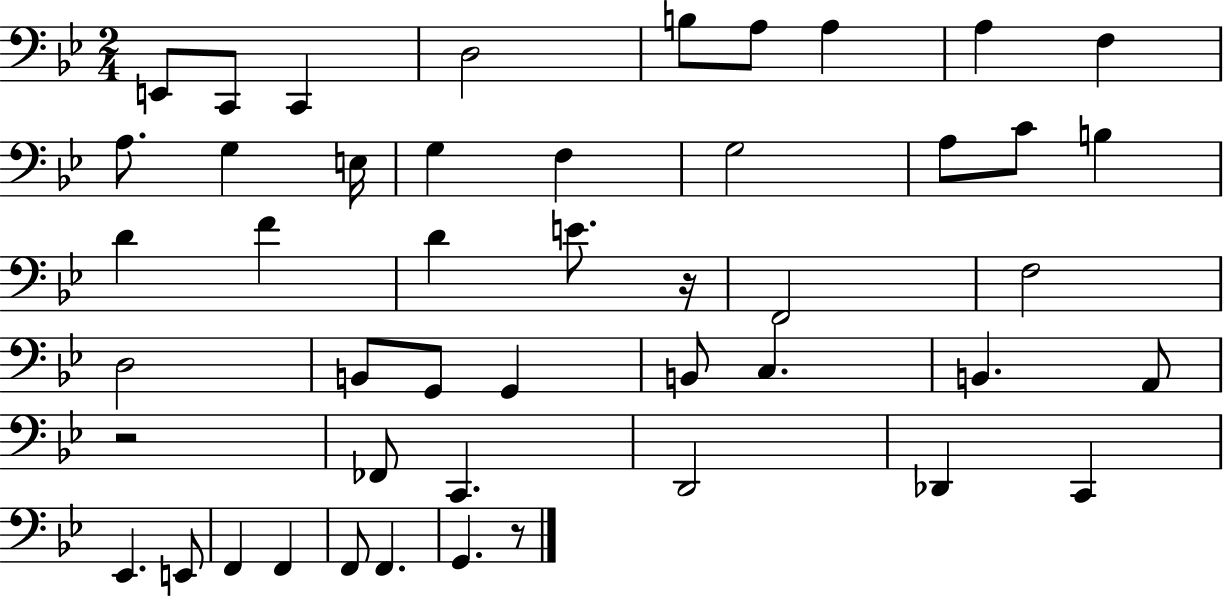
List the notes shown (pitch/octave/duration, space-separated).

E2/e C2/e C2/q D3/h B3/e A3/e A3/q A3/q F3/q A3/e. G3/q E3/s G3/q F3/q G3/h A3/e C4/e B3/q D4/q F4/q D4/q E4/e. R/s F2/h F3/h D3/h B2/e G2/e G2/q B2/e C3/q. B2/q. A2/e R/h Fb2/e C2/q. D2/h Db2/q C2/q Eb2/q. E2/e F2/q F2/q F2/e F2/q. G2/q. R/e